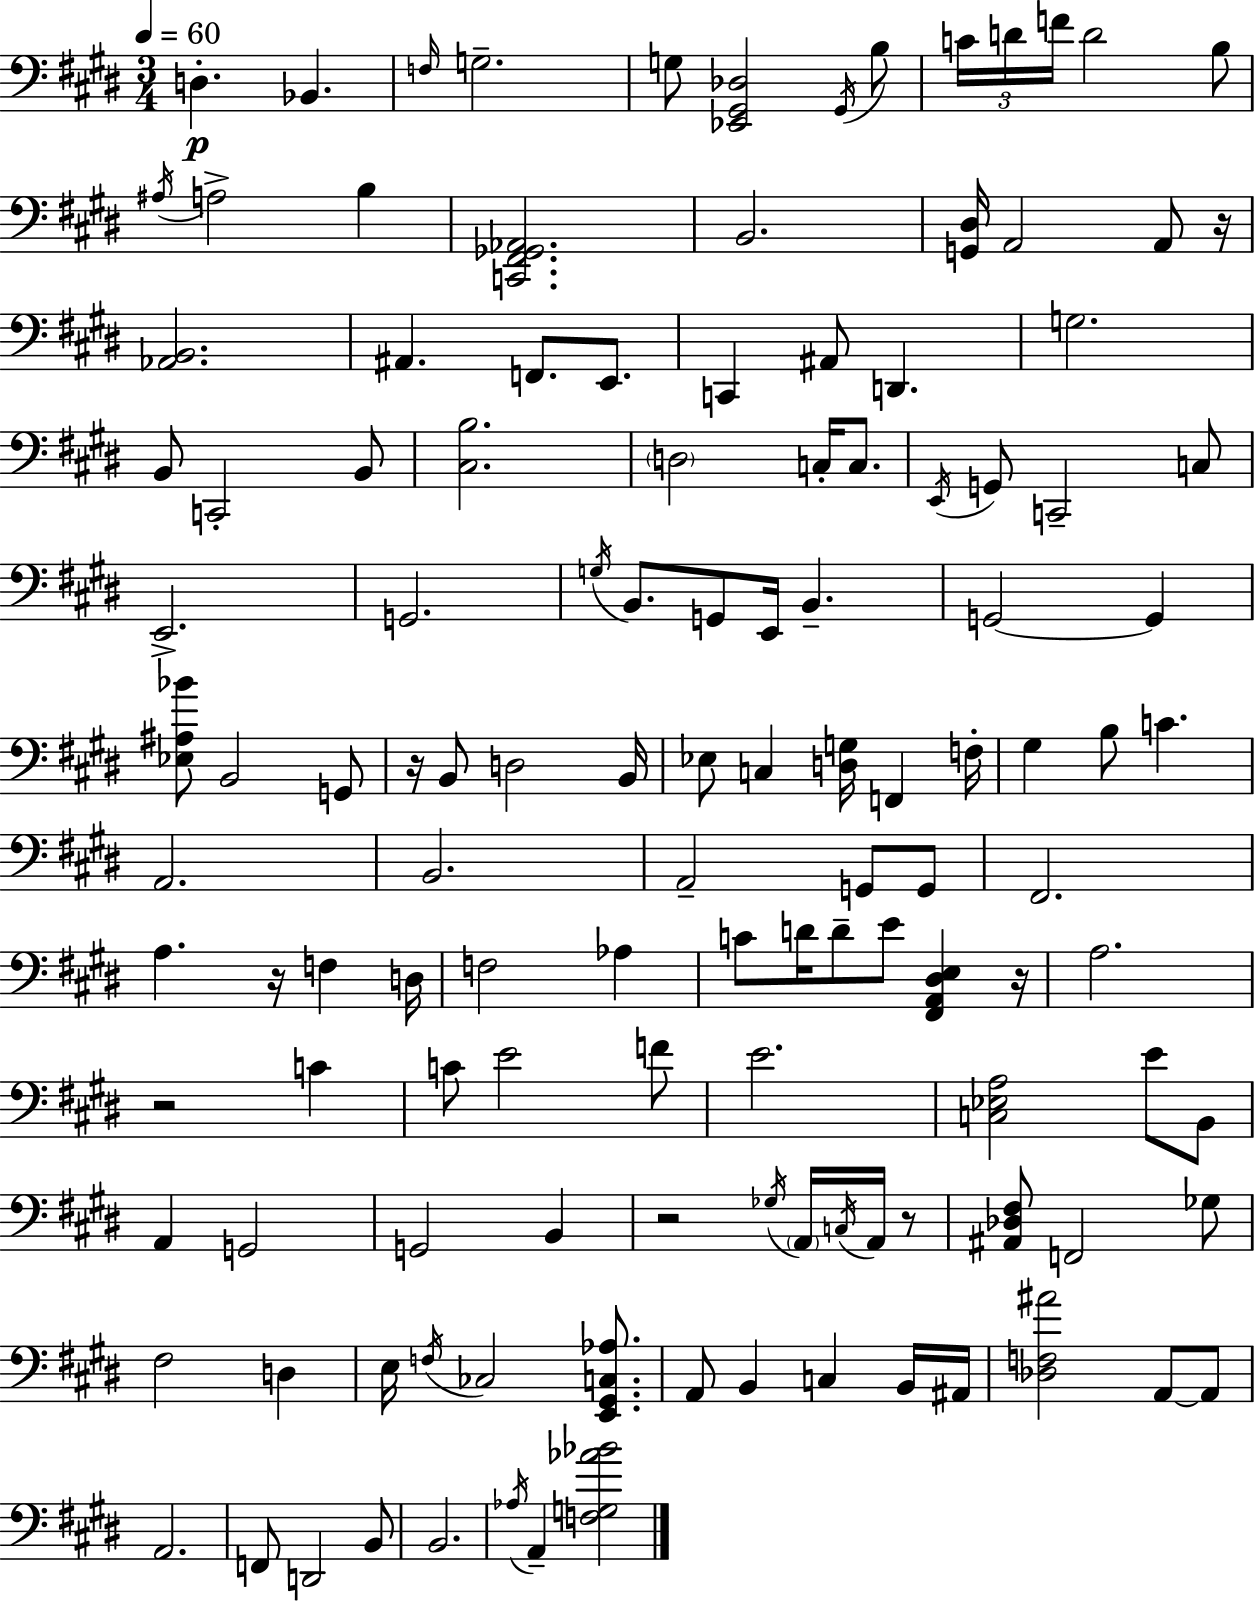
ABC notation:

X:1
T:
M:3/4
L:1/8
Q:1/4=60
K:E clef=bass
!p!.=D,3 _B,,3 | {=F,/2} !tenuto!=G,6 | =G, [_E,,^G,,_D,]4 {/^G,,/2} B, | (3=C/2 =D/2 =F/2 =D4 B, |
{/^A,/2} !accent!=A,4 B,2 | [=C,,F,,_G,,_A,,]6 | B,,6 | [=G,,D,]/2 A,,4 A,, z/2 |
[_A,,B,,]6 | ^A,,3 =F,,3/2 E,,3/2 | =C,,2 ^A,, =D,,3 | =G,6 |
B,, .=C,,4 B,, | [C,B,]6 | =D,4 .=C,/2 =C,3/2 | {/E,,/2} =G,, !tenuto!=C,,4 =C, |
!accent!E,,6 | =G,,6 | {/=G,/2} B,,3/2 =G,, E,,/2 !tenuto!B,,3 | =G,,4- =G,,2 |
[_E,^A,_B] =B,,4 =G,, | z/2 B,, =D,4 B,,/2 | _E, =C,2 [=D,=G,]/2 =F,,2 .=F,/2 | G,2 B, =C3 |
A,,6 | B,,6 | !tenuto!A,,4 =G,, =G,, | F,,6 |
A,3 z/2 =F,2 =D,/2 | =F,4 _A,2 | =C =D/2 !tenuto!=D E [F,,A,,^D,E,]2 z/2 | A,6 |
z4 =C2 | =C E4 =F | E6 | [=C,_E,A,]4 =E B,, |
A,,2 =G,,4 | =G,,4 B,,2 | z4 {/_G,/2} A,,/2 {/=C,/2} A,,/2 z | [^A,,_D,F,] =F,,4 _G, |
F,4 =D,2 | E,/2 {/=F,/2} _C,4 [E,,G,,=C,_A,]3/2 | A,, B,,2 =C,2 B,,/2 ^A,,/2 | [_D,=F,^A]4 =A,,- =A,, |
A,,6 | =F,, =D,,4 B,, | B,,6 | {/_A,/2} !tenuto!=A,,2 [=F,=G,_A_B]4 |]